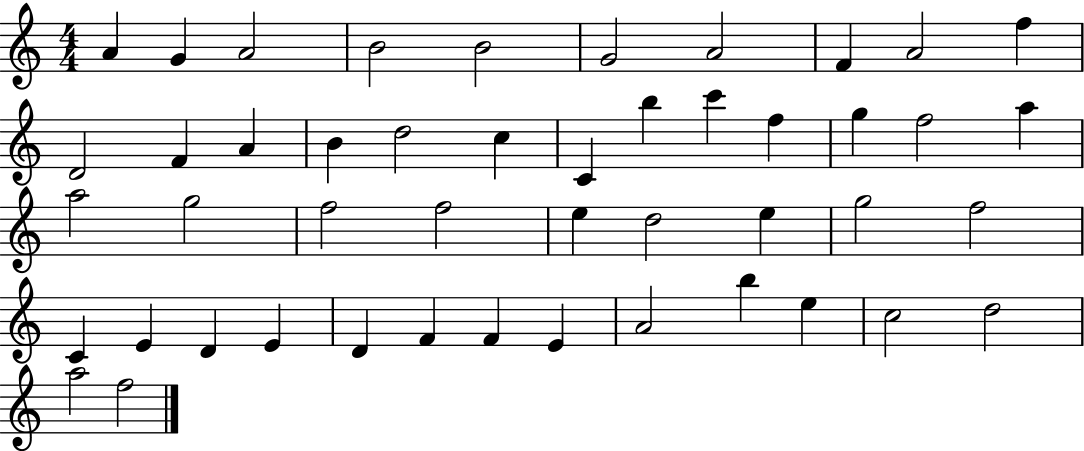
{
  \clef treble
  \numericTimeSignature
  \time 4/4
  \key c \major
  a'4 g'4 a'2 | b'2 b'2 | g'2 a'2 | f'4 a'2 f''4 | \break d'2 f'4 a'4 | b'4 d''2 c''4 | c'4 b''4 c'''4 f''4 | g''4 f''2 a''4 | \break a''2 g''2 | f''2 f''2 | e''4 d''2 e''4 | g''2 f''2 | \break c'4 e'4 d'4 e'4 | d'4 f'4 f'4 e'4 | a'2 b''4 e''4 | c''2 d''2 | \break a''2 f''2 | \bar "|."
}